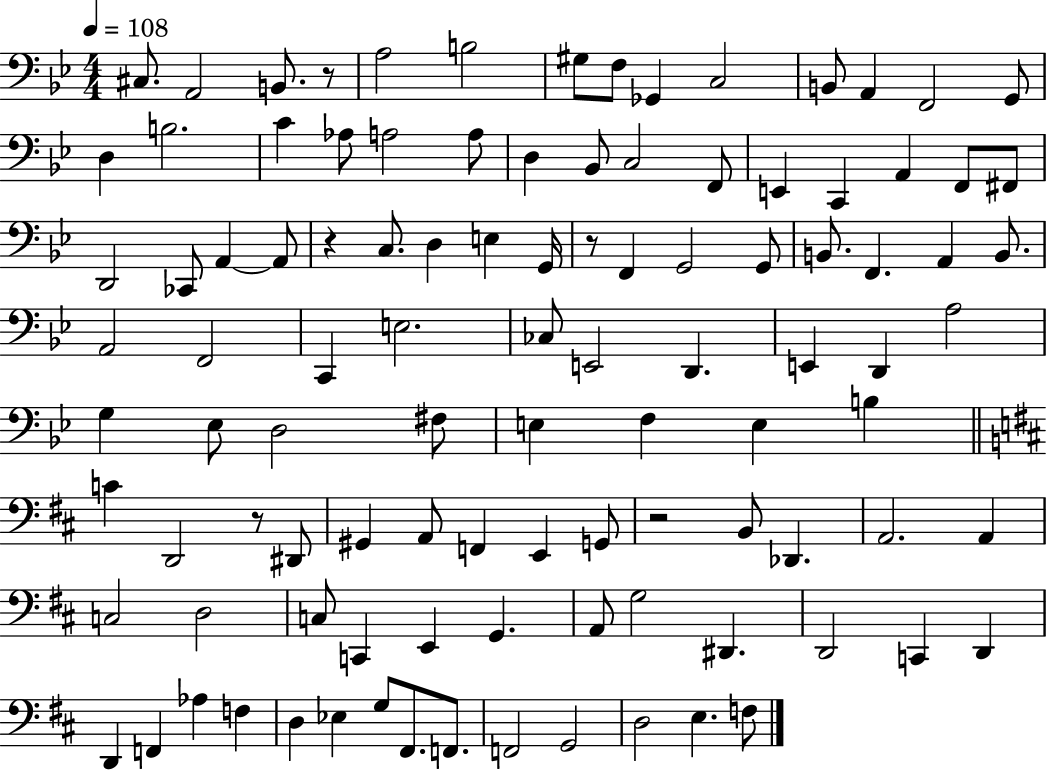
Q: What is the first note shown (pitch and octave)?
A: C#3